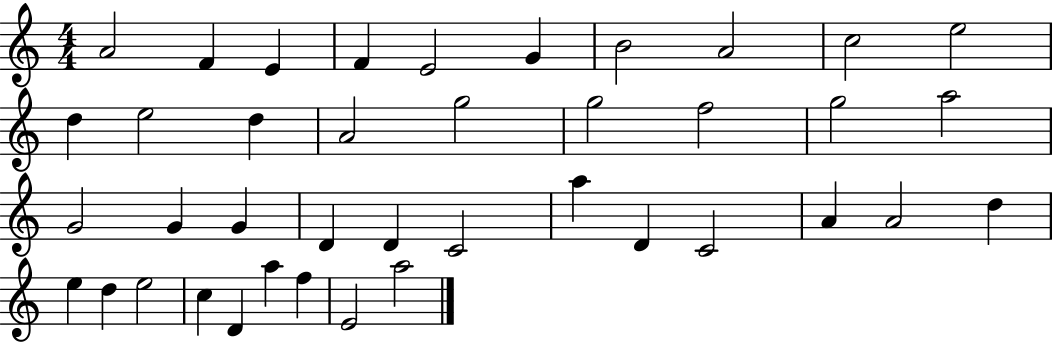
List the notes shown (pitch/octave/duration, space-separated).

A4/h F4/q E4/q F4/q E4/h G4/q B4/h A4/h C5/h E5/h D5/q E5/h D5/q A4/h G5/h G5/h F5/h G5/h A5/h G4/h G4/q G4/q D4/q D4/q C4/h A5/q D4/q C4/h A4/q A4/h D5/q E5/q D5/q E5/h C5/q D4/q A5/q F5/q E4/h A5/h